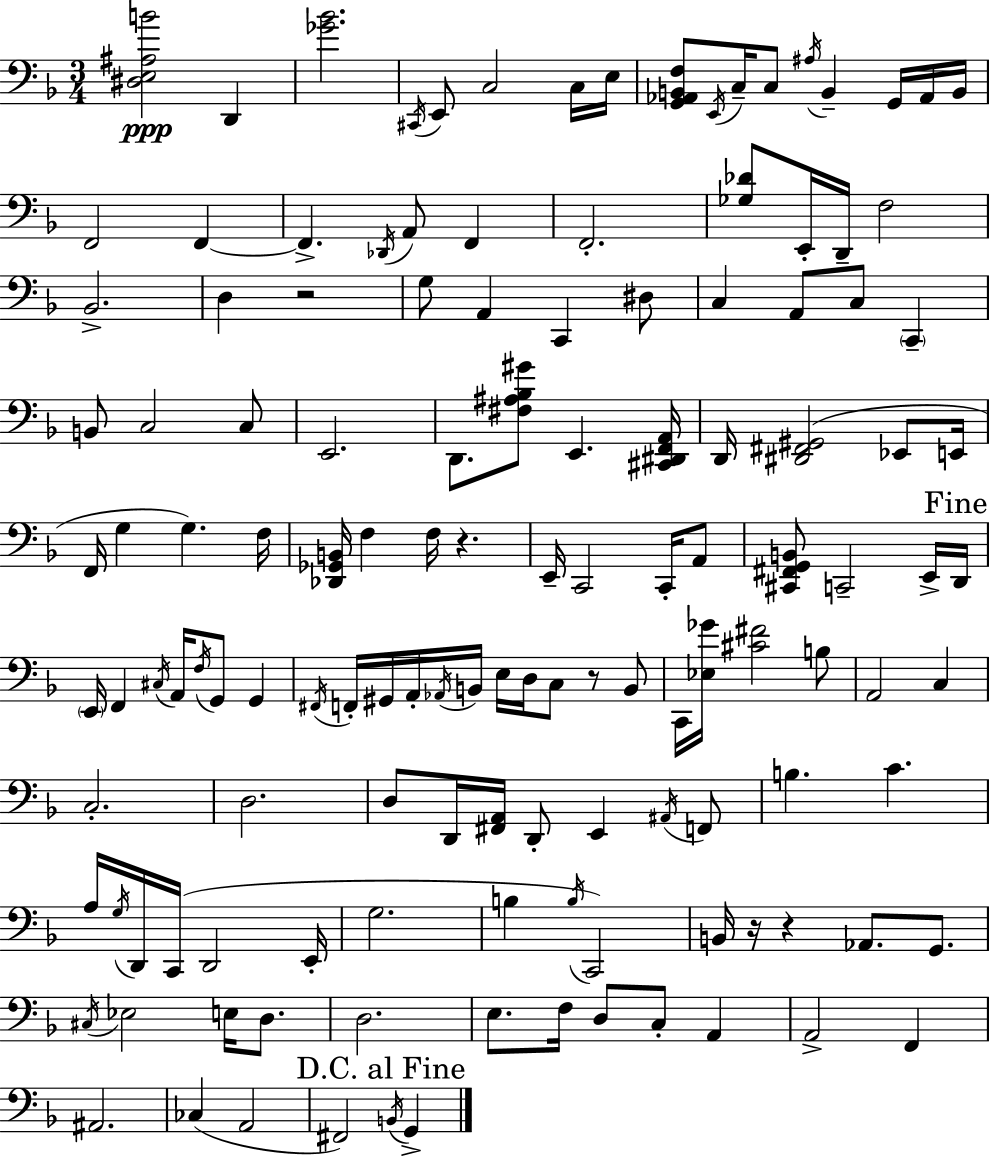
{
  \clef bass
  \numericTimeSignature
  \time 3/4
  \key f \major
  <dis e ais b'>2\ppp d,4 | <ges' bes'>2. | \acciaccatura { cis,16 } e,8 c2 c16 e16 | <g, aes, b, f>8 \acciaccatura { e,16 } c16-- c8 \acciaccatura { ais16 } b,4-- g,16 aes,16 b,16 | \break f,2 f,4~ | f,4.-> \acciaccatura { des,16 } a,8 f,4 | f,2.-. | <ges des'>8 e,16-. d,16-- f2 | \break bes,2.-> | d4 r2 | g8 a,4 c,4 dis8 | c4 a,8 c8 \parenthesize c,4-- | \break b,8 c2 c8 | e,2. | d,8. <fis ais bes gis'>8 e,4. <cis, dis, f, a,>16 | d,16 <dis, fis, gis,>2( ees,8 e,16 | \break f,16 g4 g4.) f16 | <des, ges, b,>16 f4 f16 r4. | e,16-- c,2 c,16-. a,8 | <cis, fis, g, b,>8 c,2-- e,16-> d,16 | \break \once \override Score.RehearsalMark.break-visibility = #begin-of-line-invisible \once \override Score.RehearsalMark.self-alignment-X = #RIGHT \mark "Fine" \parenthesize e,16 f,4 \acciaccatura { cis16 } a,16 \acciaccatura { f16 } g,8 g,4 | \acciaccatura { fis,16 } f,16-. gis,16 a,16-. \acciaccatura { aes,16 } b,16 e16 d16 c8 r8 b,8 | c,16 <ees ges'>16 <cis' fis'>2 b8 | a,2 c4 | \break c2.-. | d2. | d8 d,16 <fis, a,>16 d,8-. e,4 \acciaccatura { ais,16 } f,8 | b4. c'4. | \break a16 \acciaccatura { g16 } d,16 c,16( d,2 e,16-. | g2. | b4 \acciaccatura { b16 }) c,2 | b,16 r16 r4 aes,8. g,8. | \break \acciaccatura { cis16 } ees2 e16 d8. | d2. | e8. f16 d8 c8-. a,4 | a,2-> f,4 | \break ais,2. | ces4( a,2 | fis,2) \acciaccatura { b,16 } g,4-> | \once \override Score.RehearsalMark.break-visibility = #begin-of-line-invisible \once \override Score.RehearsalMark.self-alignment-X = #RIGHT \mark "D.C. al Fine" \bar "|."
}